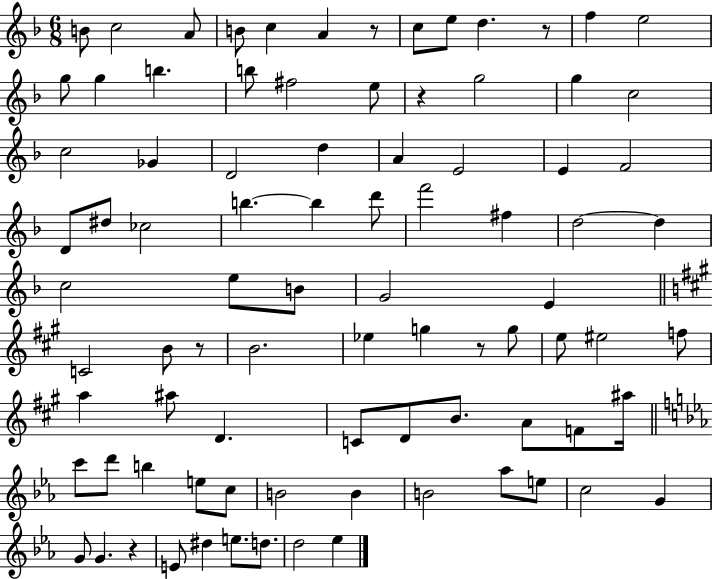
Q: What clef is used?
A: treble